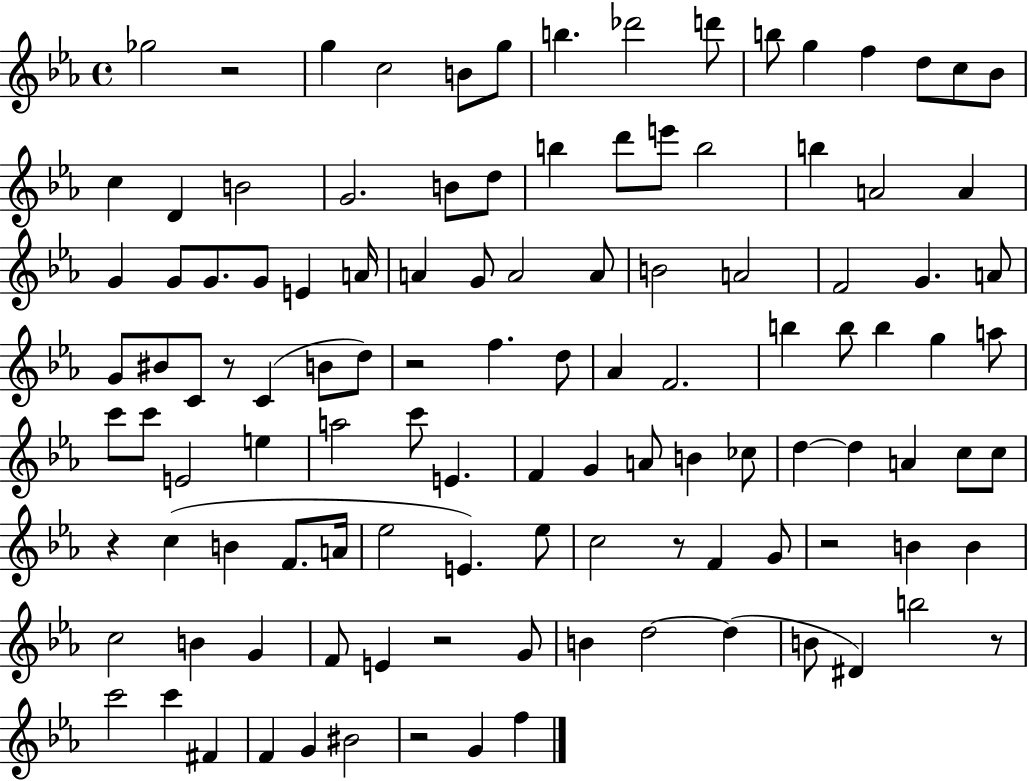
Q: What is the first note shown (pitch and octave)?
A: Gb5